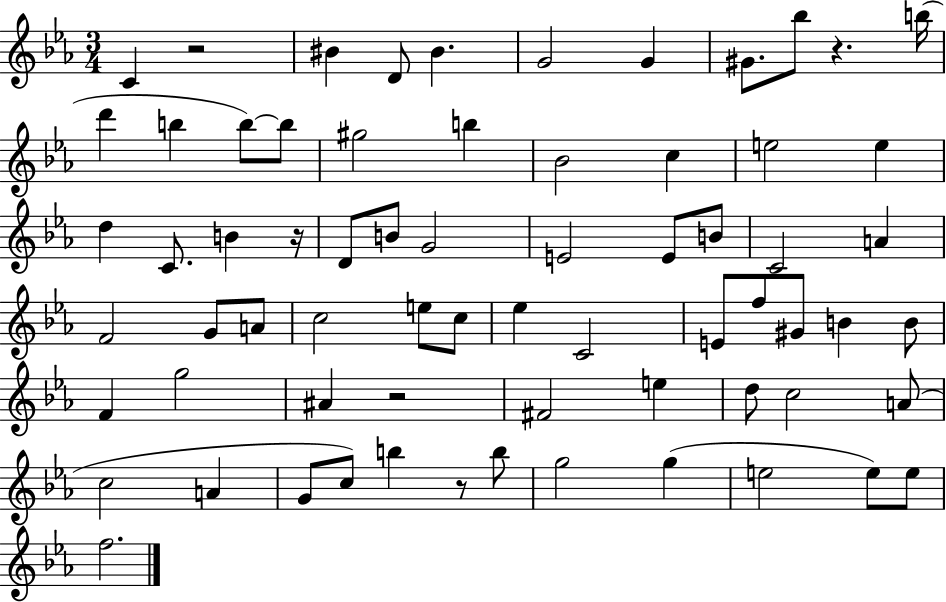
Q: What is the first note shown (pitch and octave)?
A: C4